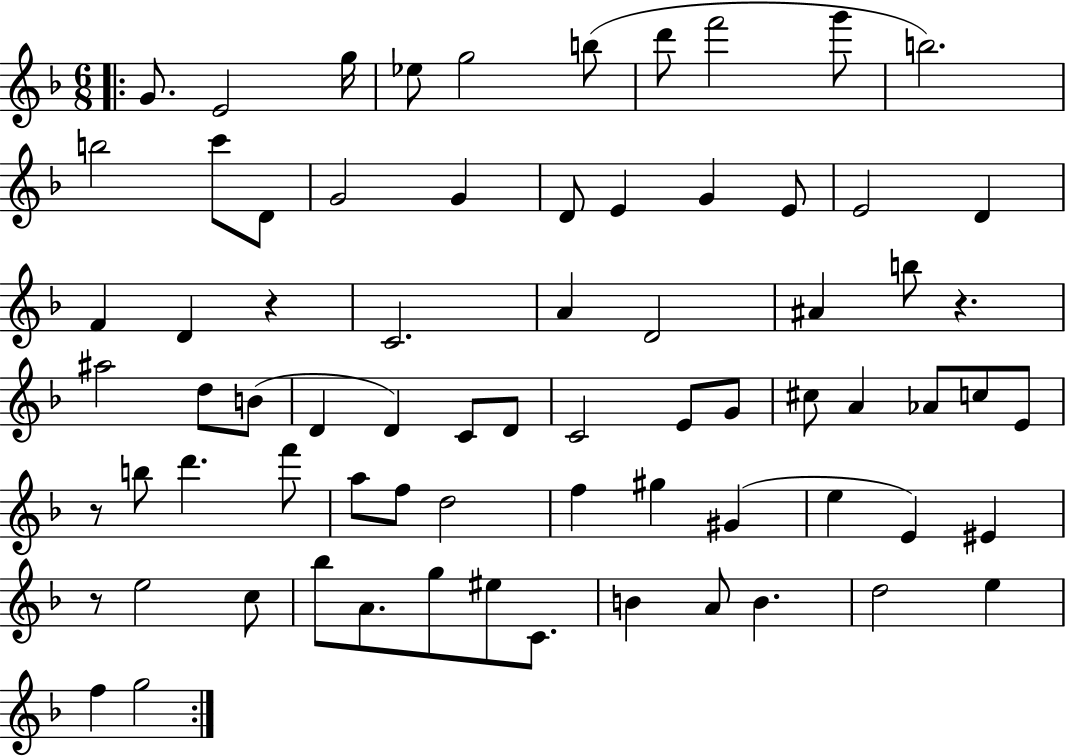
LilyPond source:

{
  \clef treble
  \numericTimeSignature
  \time 6/8
  \key f \major
  \repeat volta 2 { \bar ".|:" g'8. e'2 g''16 | ees''8 g''2 b''8( | d'''8 f'''2 g'''8 | b''2.) | \break b''2 c'''8 d'8 | g'2 g'4 | d'8 e'4 g'4 e'8 | e'2 d'4 | \break f'4 d'4 r4 | c'2. | a'4 d'2 | ais'4 b''8 r4. | \break ais''2 d''8 b'8( | d'4 d'4) c'8 d'8 | c'2 e'8 g'8 | cis''8 a'4 aes'8 c''8 e'8 | \break r8 b''8 d'''4. f'''8 | a''8 f''8 d''2 | f''4 gis''4 gis'4( | e''4 e'4) eis'4 | \break r8 e''2 c''8 | bes''8 a'8. g''8 eis''8 c'8. | b'4 a'8 b'4. | d''2 e''4 | \break f''4 g''2 | }
}